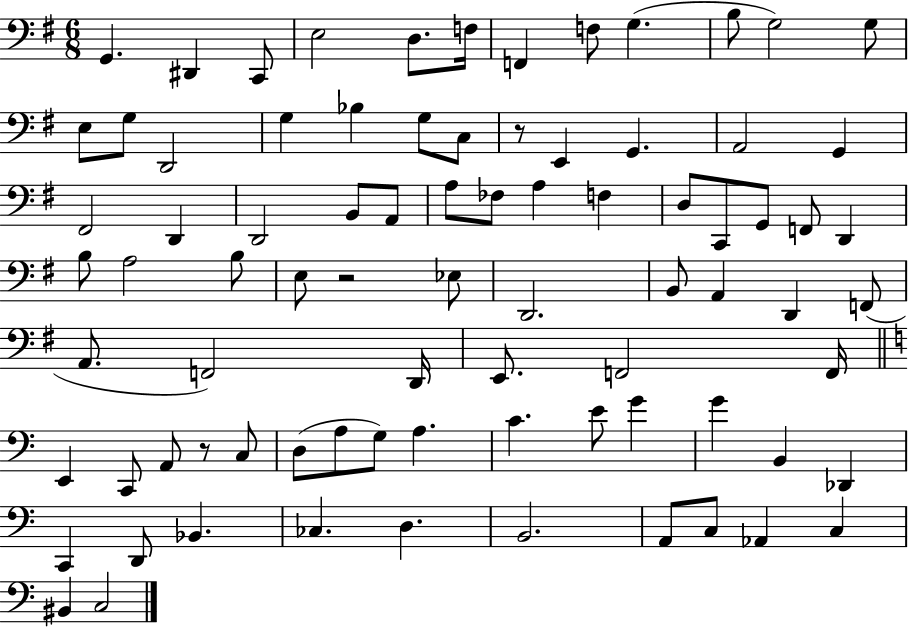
G2/q. D#2/q C2/e E3/h D3/e. F3/s F2/q F3/e G3/q. B3/e G3/h G3/e E3/e G3/e D2/h G3/q Bb3/q G3/e C3/e R/e E2/q G2/q. A2/h G2/q F#2/h D2/q D2/h B2/e A2/e A3/e Fb3/e A3/q F3/q D3/e C2/e G2/e F2/e D2/q B3/e A3/h B3/e E3/e R/h Eb3/e D2/h. B2/e A2/q D2/q F2/e A2/e. F2/h D2/s E2/e. F2/h F2/s E2/q C2/e A2/e R/e C3/e D3/e A3/e G3/e A3/q. C4/q. E4/e G4/q G4/q B2/q Db2/q C2/q D2/e Bb2/q. Cb3/q. D3/q. B2/h. A2/e C3/e Ab2/q C3/q B#2/q C3/h